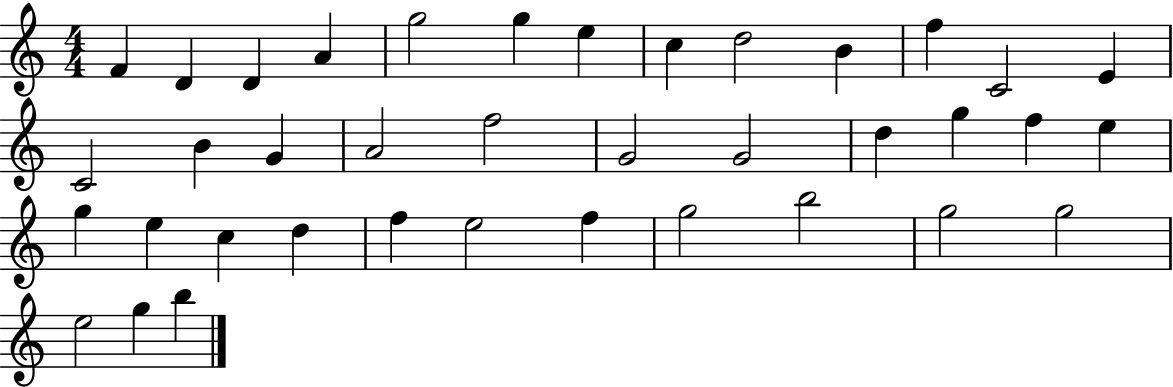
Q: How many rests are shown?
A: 0